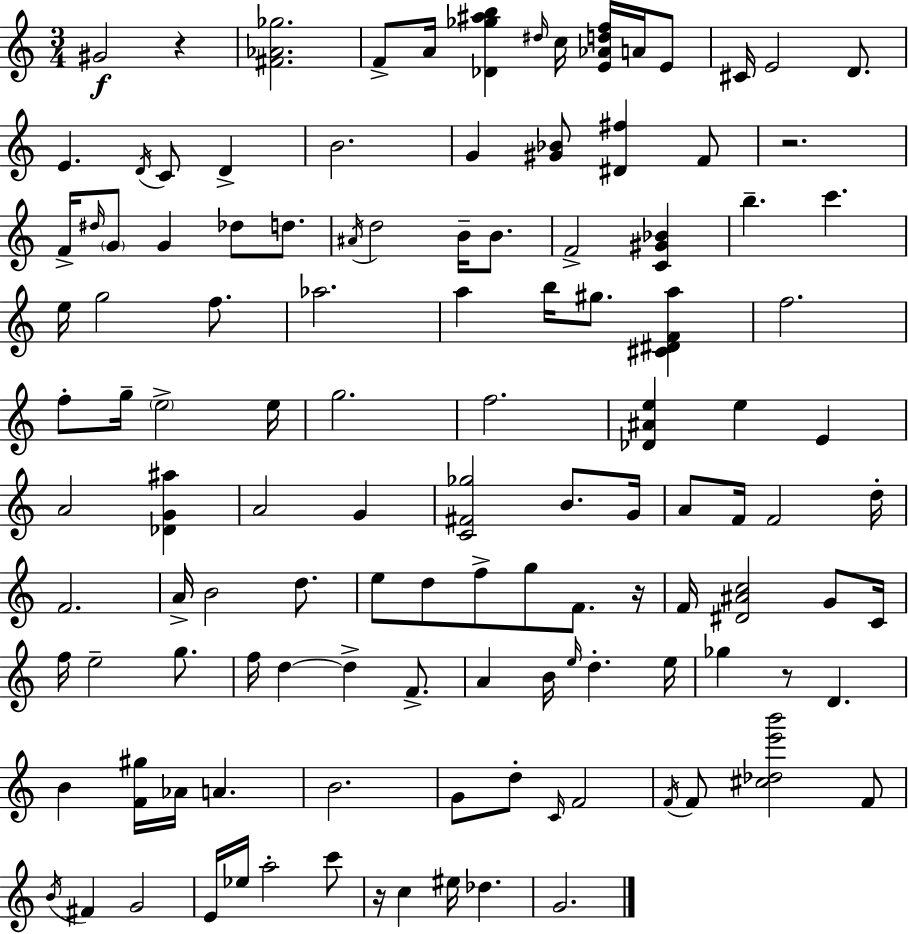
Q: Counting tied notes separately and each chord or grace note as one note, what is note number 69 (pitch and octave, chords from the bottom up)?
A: D5